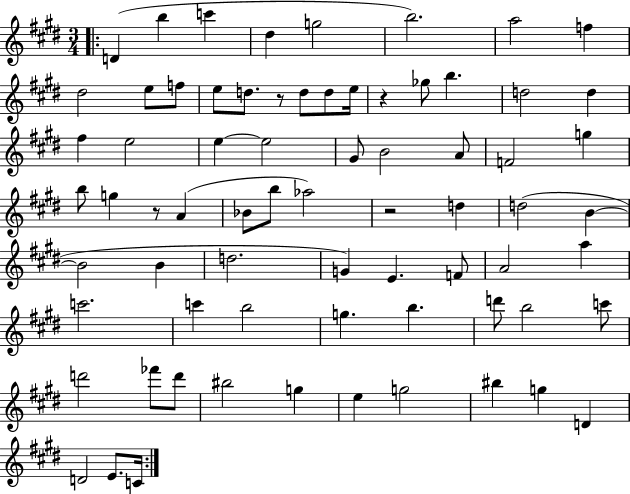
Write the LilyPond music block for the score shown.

{
  \clef treble
  \numericTimeSignature
  \time 3/4
  \key e \major
  \repeat volta 2 { \bar ".|:" d'4( b''4 c'''4 | dis''4 g''2 | b''2.) | a''2 f''4 | \break dis''2 e''8 f''8 | e''8 d''8. r8 d''8 d''8 e''16 | r4 ges''8 b''4. | d''2 d''4 | \break fis''4 e''2 | e''4~ e''2 | gis'8 b'2 a'8 | f'2 g''4 | \break b''8 g''4 r8 a'4( | bes'8 b''8 aes''2) | r2 d''4 | d''2( b'4~ | \break b'2 b'4 | d''2. | g'4) e'4. f'8 | a'2 a''4 | \break c'''2. | c'''4 b''2 | g''4. b''4. | d'''8 b''2 c'''8 | \break d'''2 fes'''8 d'''8 | bis''2 g''4 | e''4 g''2 | bis''4 g''4 d'4 | \break d'2 e'8. c'16 | }
}